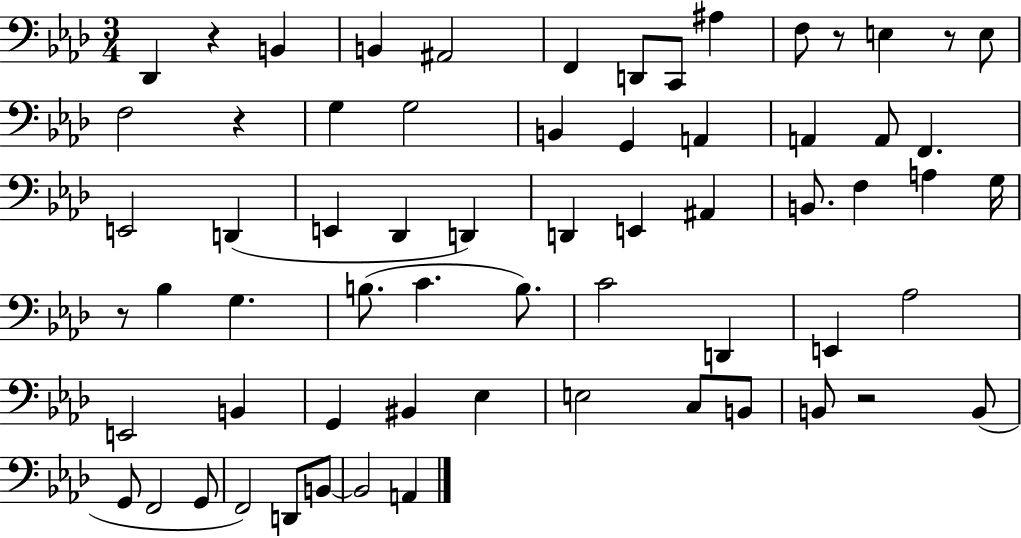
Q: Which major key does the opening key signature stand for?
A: Ab major